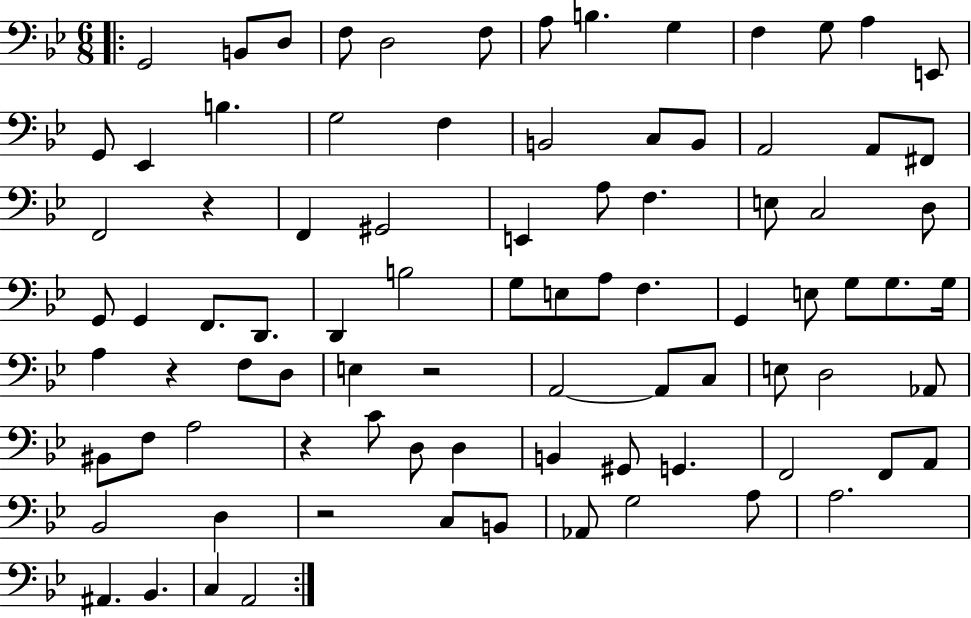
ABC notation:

X:1
T:
M:6/8
L:1/8
K:Bb clef=bass
|: G,,4 =B,, D, | F, D,4 F, | A, =B,3 G,2 | F,2 G, A,2 =E,, |
G,, E,,2 =B,3 | G,4 F,2 | =B,,4 C, =B,, | A,,4 A,, ^F,, |
F,,4 z2 | F,,2 ^G,,4 | =E,,2 A, F,3 | =E, C,4 D, |
G,, G,,2 F,,3/2 D,,3/2 | D,,2 =B,4 | G, =E, A, F,3 | G,,2 =E, G, G,3/2 G,/2 |
A,2 z2 F, D, | =E,2 z4 | A,,4- A,, C, | =E, D,4 _A,, |
^B,, F, A,4 | z2 C D, D,2 | =B,,2 ^G,, =G,,3 | F,,4 F,, A,, |
B,,4 D,2 | z4 C, =B,, | _A,, G,4 =A, | A,6 |
^A,,3 B,,3 | C,2 A,,4 :|